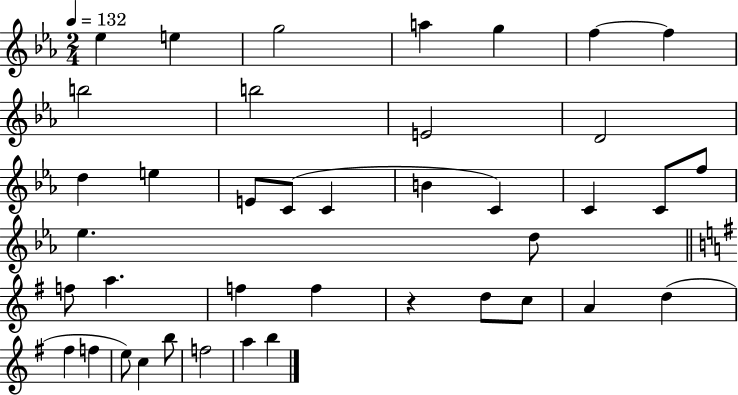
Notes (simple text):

Eb5/q E5/q G5/h A5/q G5/q F5/q F5/q B5/h B5/h E4/h D4/h D5/q E5/q E4/e C4/e C4/q B4/q C4/q C4/q C4/e F5/e Eb5/q. D5/e F5/e A5/q. F5/q F5/q R/q D5/e C5/e A4/q D5/q F#5/q F5/q E5/e C5/q B5/e F5/h A5/q B5/q